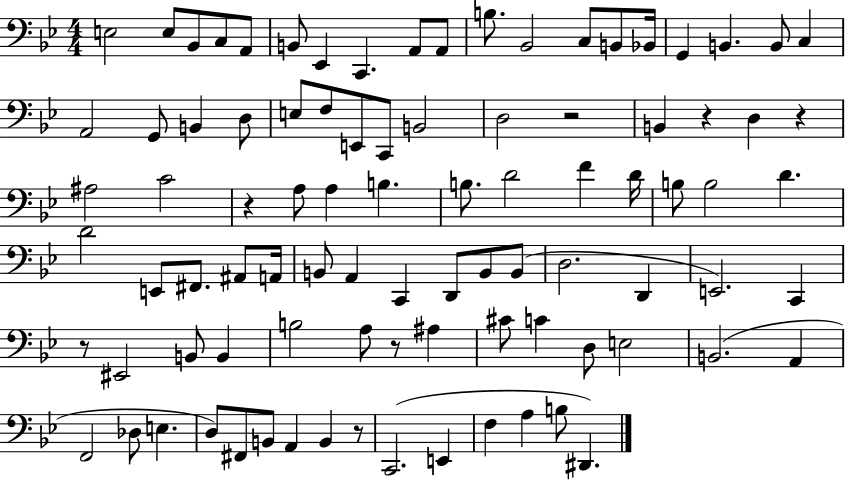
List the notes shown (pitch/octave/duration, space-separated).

E3/h E3/e Bb2/e C3/e A2/e B2/e Eb2/q C2/q. A2/e A2/e B3/e. Bb2/h C3/e B2/e Bb2/s G2/q B2/q. B2/e C3/q A2/h G2/e B2/q D3/e E3/e F3/e E2/e C2/e B2/h D3/h R/h B2/q R/q D3/q R/q A#3/h C4/h R/q A3/e A3/q B3/q. B3/e. D4/h F4/q D4/s B3/e B3/h D4/q. D4/h E2/e F#2/e. A#2/e A2/s B2/e A2/q C2/q D2/e B2/e B2/e D3/h. D2/q E2/h. C2/q R/e E#2/h B2/e B2/q B3/h A3/e R/e A#3/q C#4/e C4/q D3/e E3/h B2/h. A2/q F2/h Db3/e E3/q. D3/e F#2/e B2/e A2/q B2/q R/e C2/h. E2/q F3/q A3/q B3/e D#2/q.